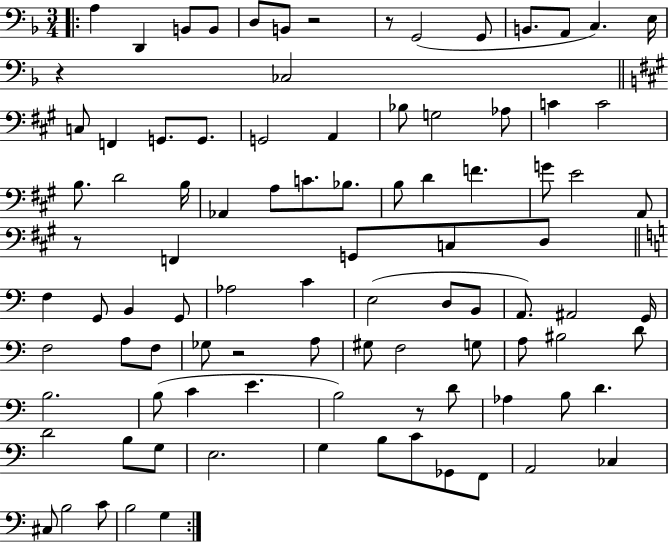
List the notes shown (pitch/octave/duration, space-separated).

A3/q D2/q B2/e B2/e D3/e B2/e R/h R/e G2/h G2/e B2/e. A2/e C3/q. E3/s R/q Cb3/h C3/e F2/q G2/e. G2/e. G2/h A2/q Bb3/e G3/h Ab3/e C4/q C4/h B3/e. D4/h B3/s Ab2/q A3/e C4/e. Bb3/e. B3/e D4/q F4/q. G4/e E4/h A2/e R/e F2/q G2/e C3/e D3/e F3/q G2/e B2/q G2/e Ab3/h C4/q E3/h D3/e B2/e A2/e. A#2/h G2/s F3/h A3/e F3/e Gb3/e R/h A3/e G#3/e F3/h G3/e A3/e B#3/h D4/e B3/h. B3/e C4/q E4/q. B3/h R/e D4/e Ab3/q B3/e D4/q. D4/h B3/e G3/e E3/h. G3/q B3/e C4/e Gb2/e F2/e A2/h Cb3/q C#3/e B3/h C4/e B3/h G3/q